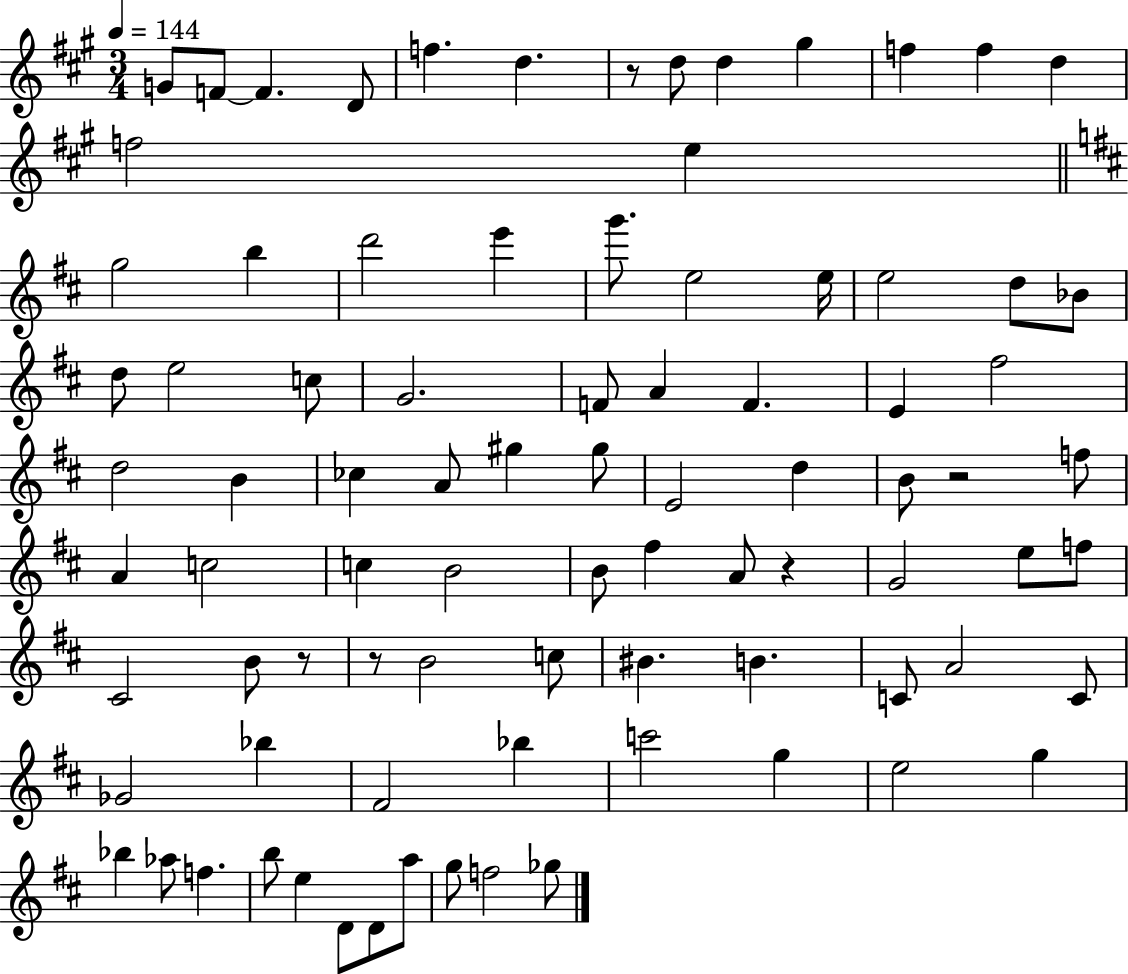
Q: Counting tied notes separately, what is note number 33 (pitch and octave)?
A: F#5